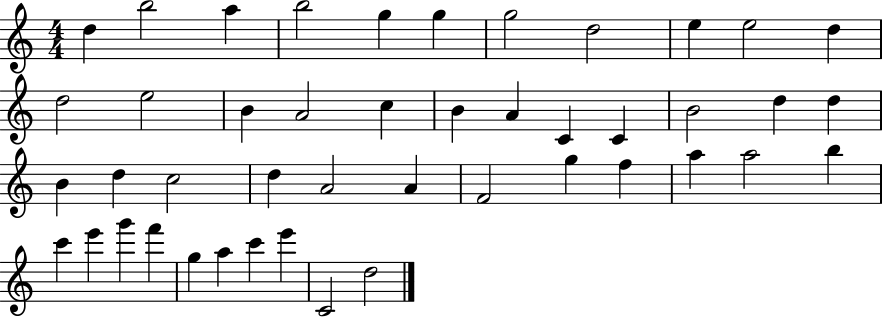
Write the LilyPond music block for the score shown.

{
  \clef treble
  \numericTimeSignature
  \time 4/4
  \key c \major
  d''4 b''2 a''4 | b''2 g''4 g''4 | g''2 d''2 | e''4 e''2 d''4 | \break d''2 e''2 | b'4 a'2 c''4 | b'4 a'4 c'4 c'4 | b'2 d''4 d''4 | \break b'4 d''4 c''2 | d''4 a'2 a'4 | f'2 g''4 f''4 | a''4 a''2 b''4 | \break c'''4 e'''4 g'''4 f'''4 | g''4 a''4 c'''4 e'''4 | c'2 d''2 | \bar "|."
}